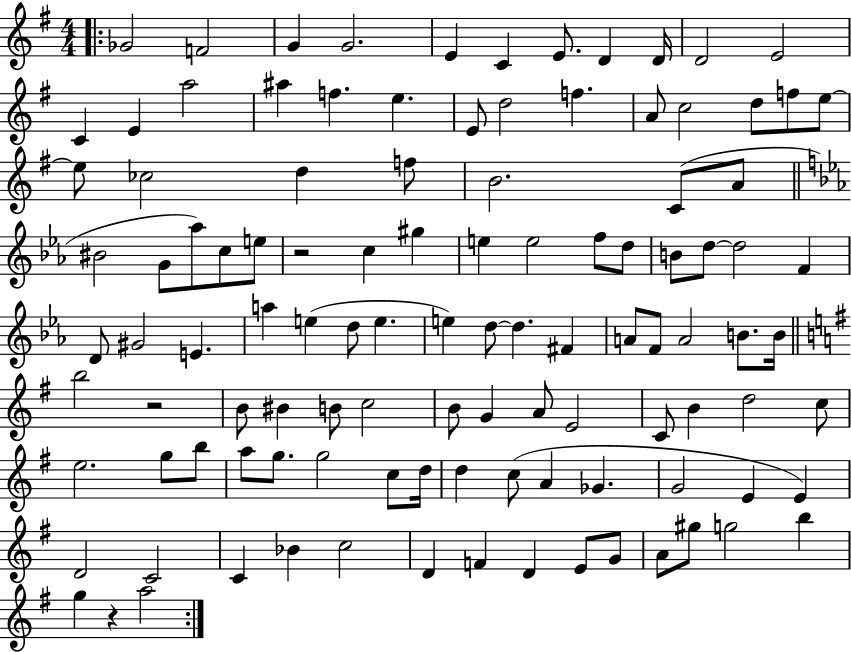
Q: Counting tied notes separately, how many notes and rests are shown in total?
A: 110